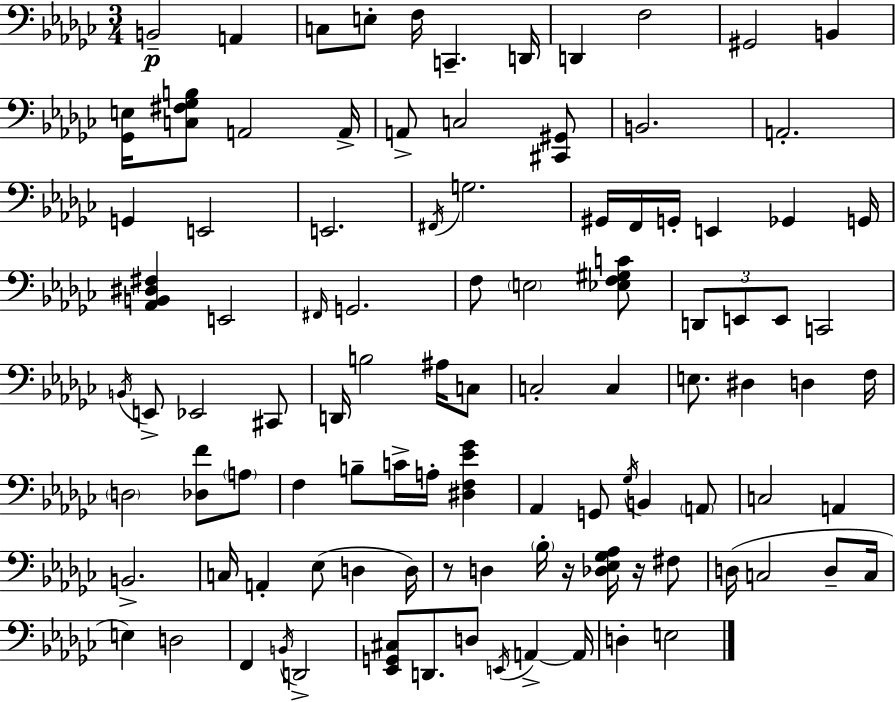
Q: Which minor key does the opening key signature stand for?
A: Eb minor